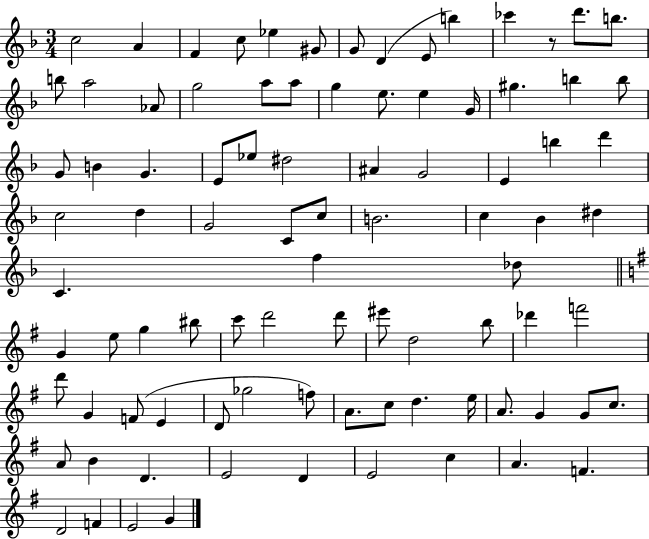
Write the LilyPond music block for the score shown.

{
  \clef treble
  \numericTimeSignature
  \time 3/4
  \key f \major
  c''2 a'4 | f'4 c''8 ees''4 gis'8 | g'8 d'4( e'8 b''4) | ces'''4 r8 d'''8. b''8. | \break b''8 a''2 aes'8 | g''2 a''8 a''8 | g''4 e''8. e''4 g'16 | gis''4. b''4 b''8 | \break g'8 b'4 g'4. | e'8 ees''8 dis''2 | ais'4 g'2 | e'4 b''4 d'''4 | \break c''2 d''4 | g'2 c'8 c''8 | b'2. | c''4 bes'4 dis''4 | \break c'4. f''4 des''8 | \bar "||" \break \key e \minor g'4 e''8 g''4 bis''8 | c'''8 d'''2 d'''8 | eis'''8 d''2 b''8 | des'''4 f'''2 | \break d'''8 g'4 f'8( e'4 | d'8 ges''2 f''8) | a'8. c''8 d''4. e''16 | a'8. g'4 g'8 c''8. | \break a'8 b'4 d'4. | e'2 d'4 | e'2 c''4 | a'4. f'4. | \break d'2 f'4 | e'2 g'4 | \bar "|."
}